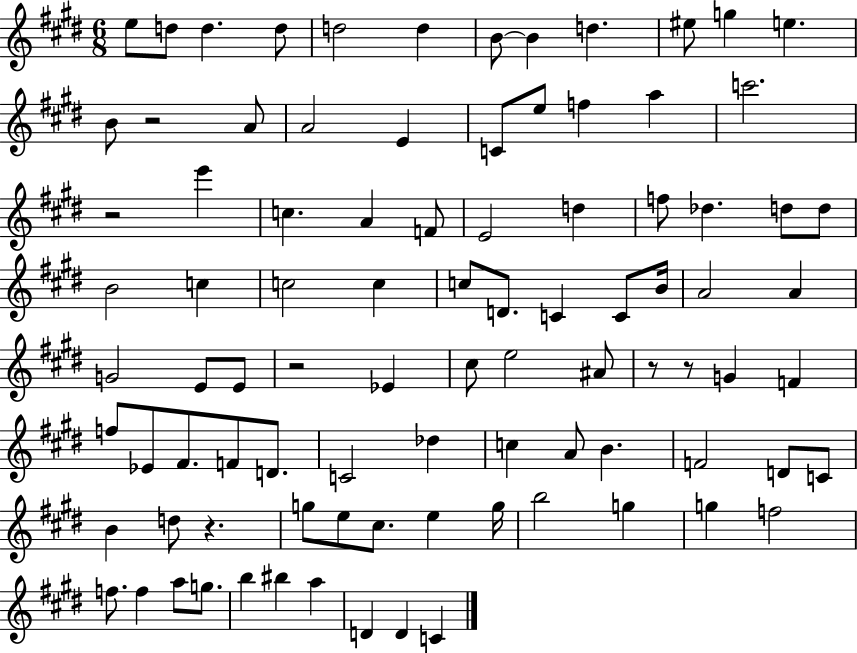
X:1
T:
M:6/8
L:1/8
K:E
e =d =d3 =d | =d4 =d2 | B- B2 =d3 | ^e =g2 =e3 |
B z4 A | A4 E2 | =C e =f2 a2 | =c'6 |
z4 e'2 | =c3 A2 =F | E4 =d2 | =f _d3 =d =d |
B4 =c2 | =c4 =c2 | =c =D3/2 =C2 =C B/2 | A4 A2 |
=G4 E E | z4 _E2 | c e4 ^A | z z =G2 =F2 |
=f _E ^F3/2 =F =D3/2 | =C4 _d2 | =c2 A B3 | =F4 =D =C |
B2 =d z3 | =g e c3/2 e2 =g/2 | b4 =g2 | =g2 =f4 |
=f3/2 =f2 a =g3/2 | b2 ^b2 a2 | =D2 =D2 =C2 |]